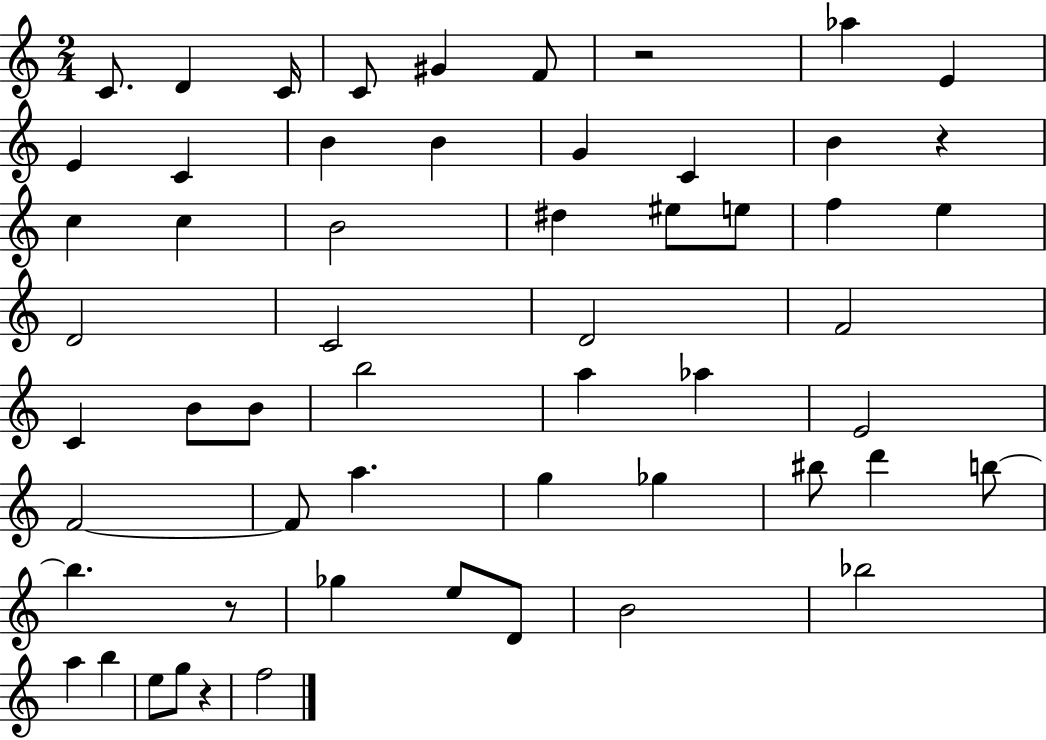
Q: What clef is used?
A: treble